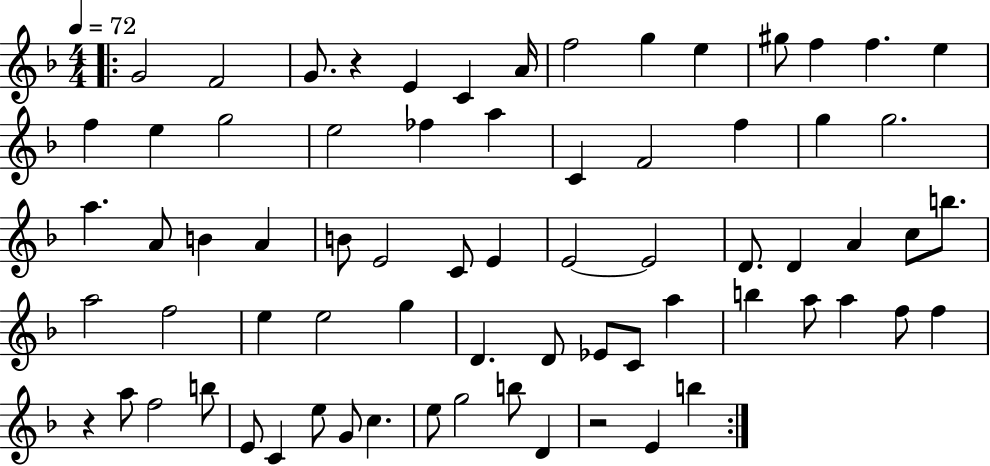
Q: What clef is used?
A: treble